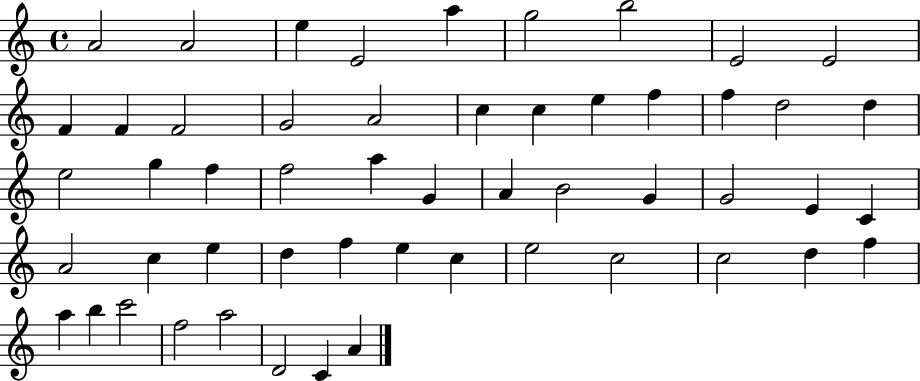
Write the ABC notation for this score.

X:1
T:
M:C
L:1/8
K:C
A4 A4 | e2 E4 a2 | g4 b4 | E4 E4 |
F2 F2 F4 | G4 A4 | c2 c2 e2 f2 | f2 d4 d2 |
e4 g2 f2 | f4 a2 G2 | A2 B4 G2 | G4 E2 C2 |
A4 c2 e2 | d2 f2 e2 c2 | e4 c4 | c4 d2 f2 |
a2 b2 c'4 | f4 a4 | D4 C2 A2 |]